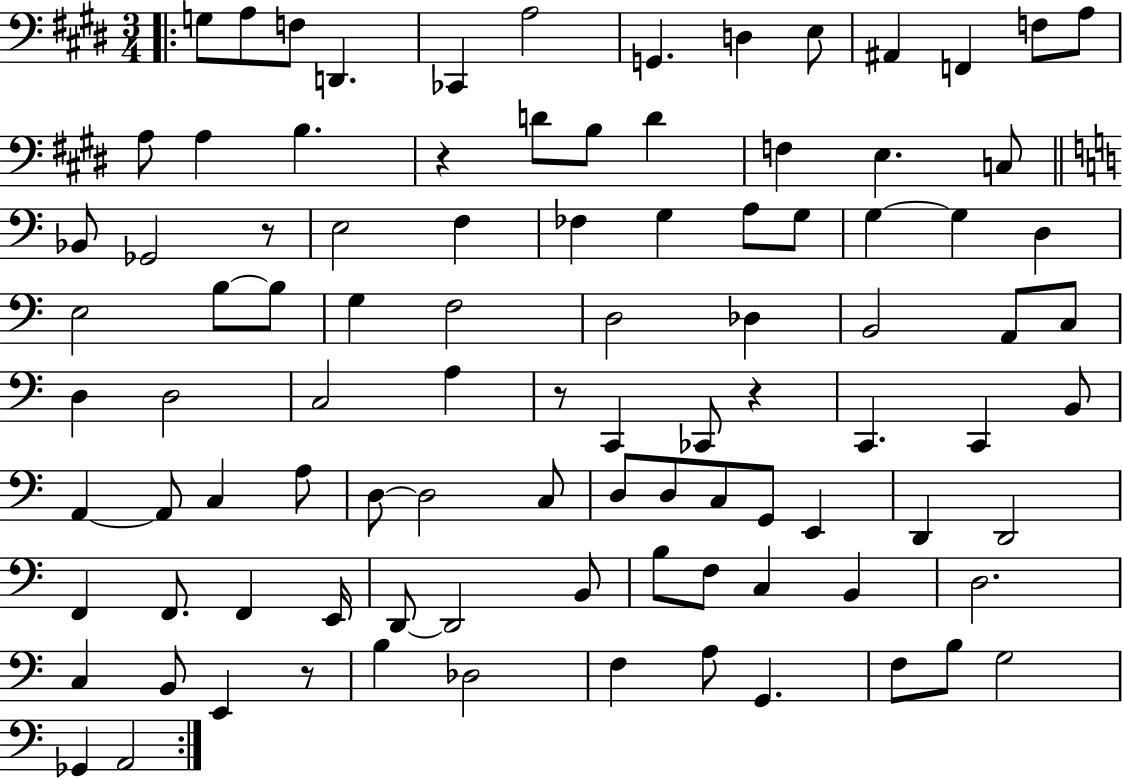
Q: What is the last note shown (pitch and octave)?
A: A2